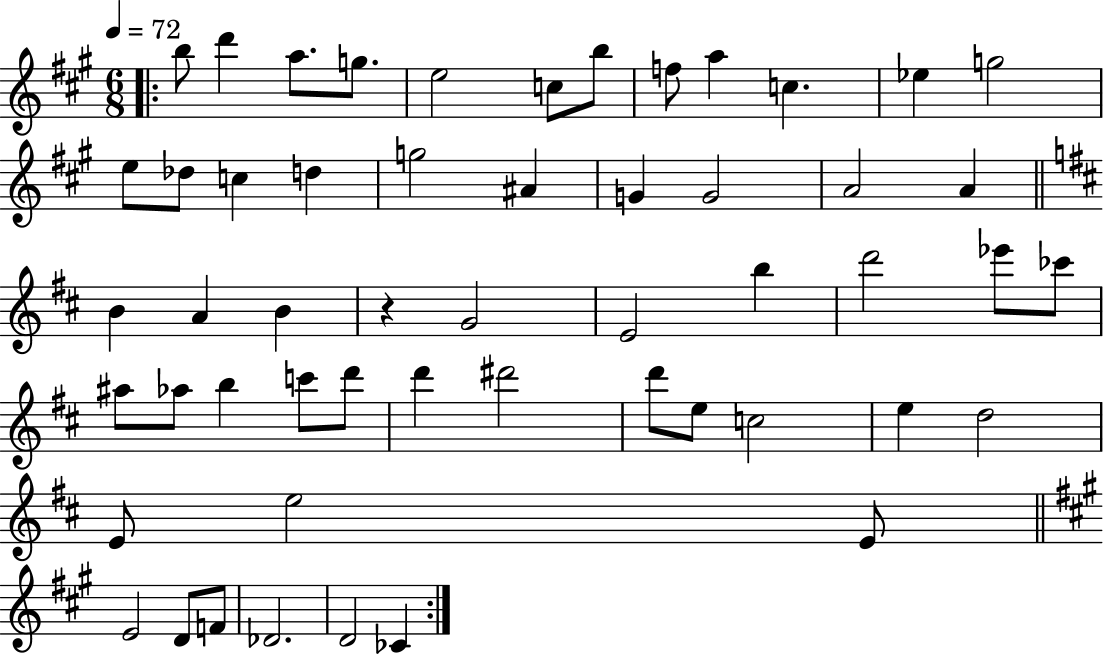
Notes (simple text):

B5/e D6/q A5/e. G5/e. E5/h C5/e B5/e F5/e A5/q C5/q. Eb5/q G5/h E5/e Db5/e C5/q D5/q G5/h A#4/q G4/q G4/h A4/h A4/q B4/q A4/q B4/q R/q G4/h E4/h B5/q D6/h Eb6/e Cb6/e A#5/e Ab5/e B5/q C6/e D6/e D6/q D#6/h D6/e E5/e C5/h E5/q D5/h E4/e E5/h E4/e E4/h D4/e F4/e Db4/h. D4/h Cb4/q